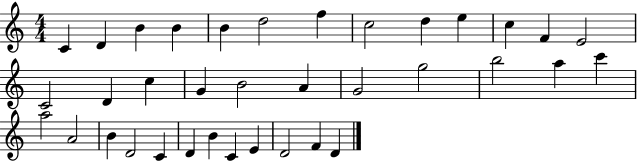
X:1
T:
M:4/4
L:1/8
K:C
C2 D2 B2 B2 | B2 d4 f2 | c4 d2 e2 | c2 F2 E4 |
C4 D2 c2 | G2 B4 A2 | G4 g4 | b4 a2 c'2 |
a4 A4 | B2 D4 C2 | D2 B2 C2 E2 | D4 F2 D2 |]